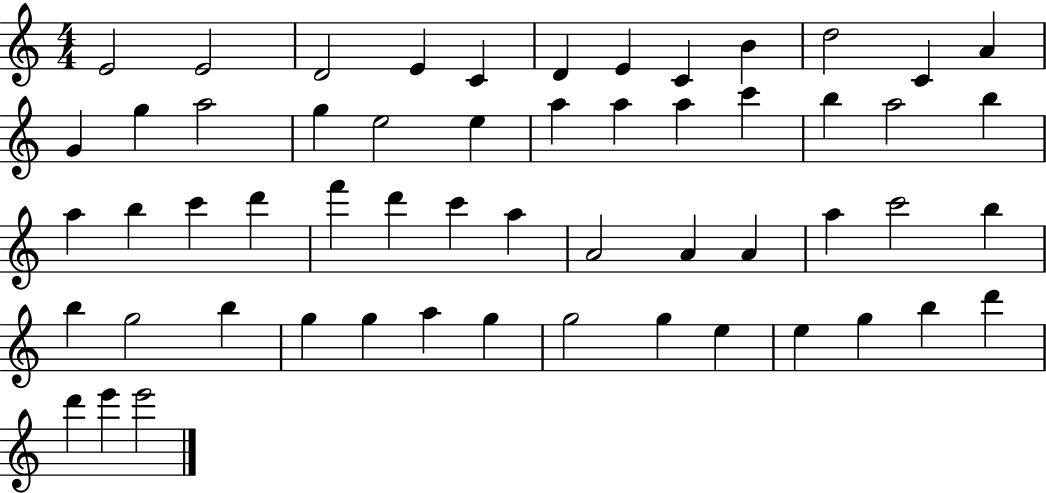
{
  \clef treble
  \numericTimeSignature
  \time 4/4
  \key c \major
  e'2 e'2 | d'2 e'4 c'4 | d'4 e'4 c'4 b'4 | d''2 c'4 a'4 | \break g'4 g''4 a''2 | g''4 e''2 e''4 | a''4 a''4 a''4 c'''4 | b''4 a''2 b''4 | \break a''4 b''4 c'''4 d'''4 | f'''4 d'''4 c'''4 a''4 | a'2 a'4 a'4 | a''4 c'''2 b''4 | \break b''4 g''2 b''4 | g''4 g''4 a''4 g''4 | g''2 g''4 e''4 | e''4 g''4 b''4 d'''4 | \break d'''4 e'''4 e'''2 | \bar "|."
}